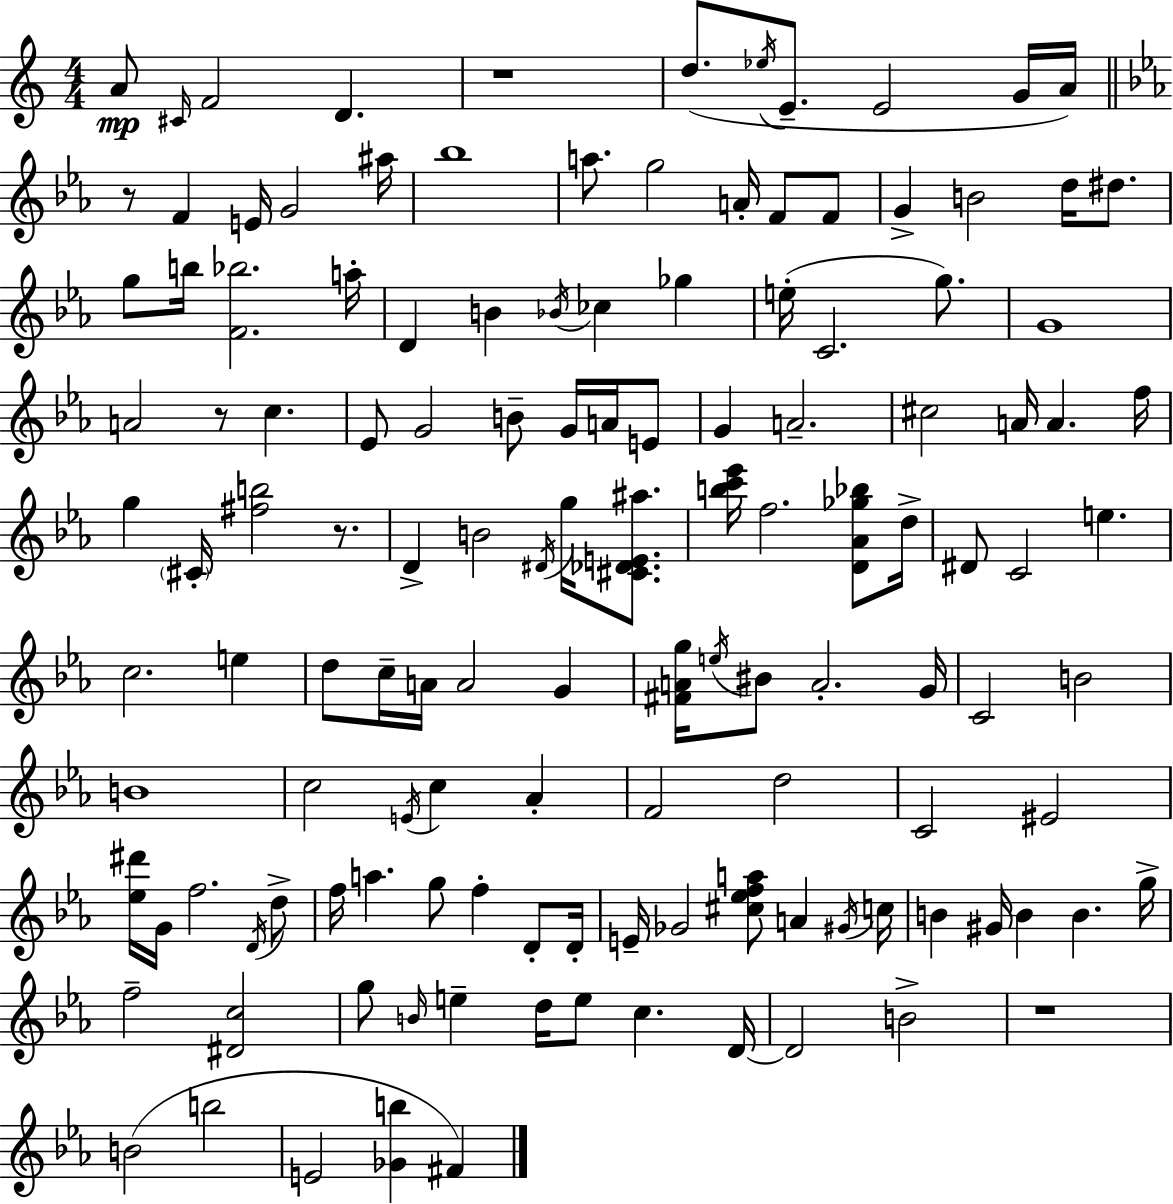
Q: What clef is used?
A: treble